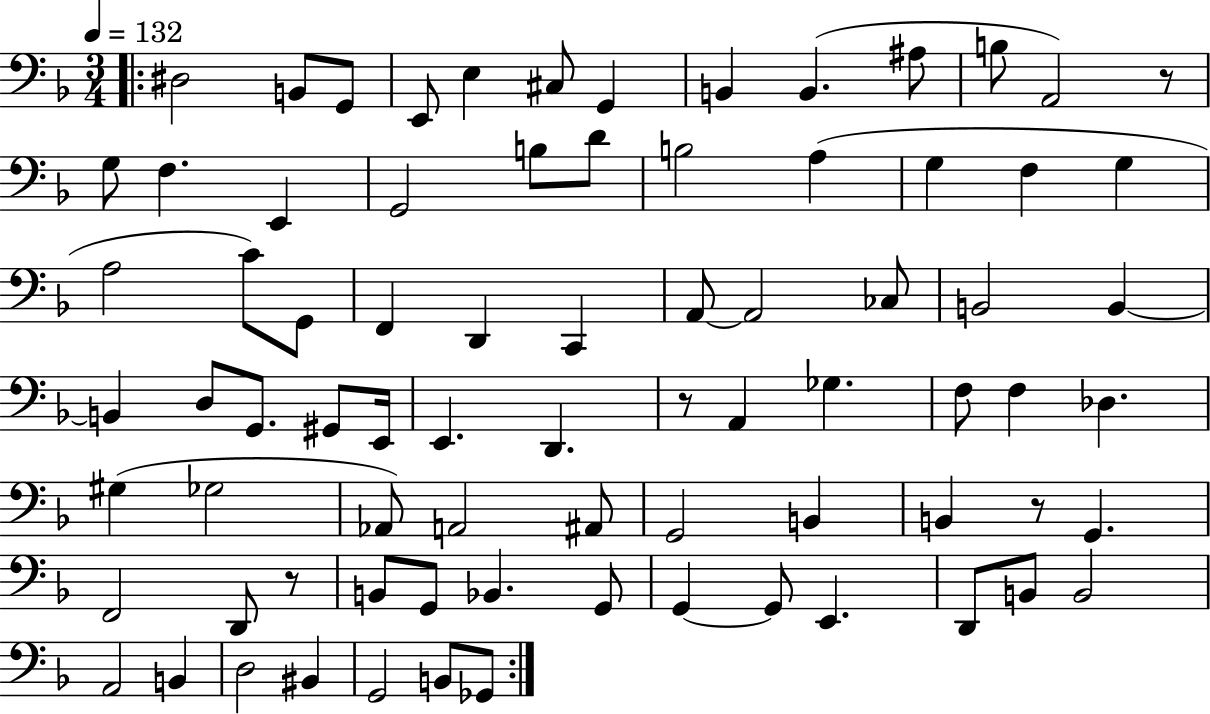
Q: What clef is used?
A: bass